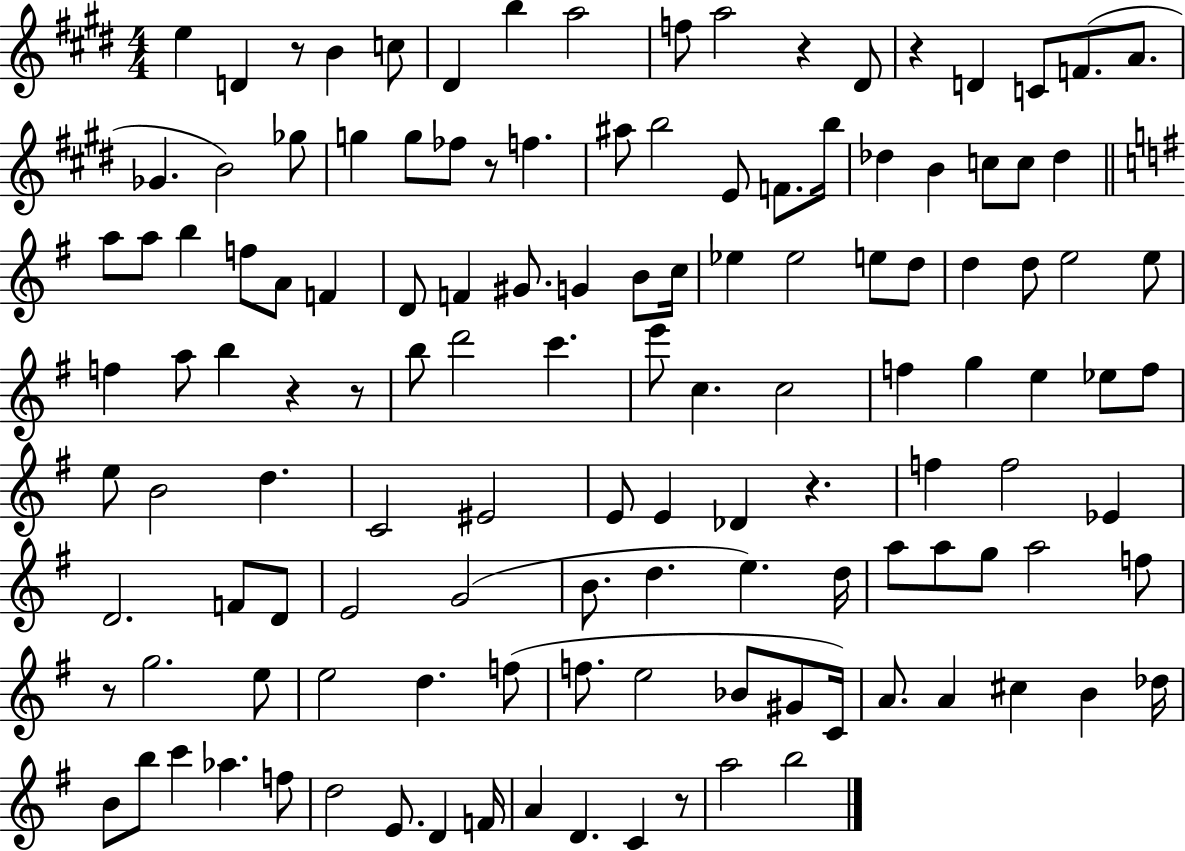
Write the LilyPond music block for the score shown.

{
  \clef treble
  \numericTimeSignature
  \time 4/4
  \key e \major
  e''4 d'4 r8 b'4 c''8 | dis'4 b''4 a''2 | f''8 a''2 r4 dis'8 | r4 d'4 c'8 f'8.( a'8. | \break ges'4. b'2) ges''8 | g''4 g''8 fes''8 r8 f''4. | ais''8 b''2 e'8 f'8. b''16 | des''4 b'4 c''8 c''8 des''4 | \break \bar "||" \break \key e \minor a''8 a''8 b''4 f''8 a'8 f'4 | d'8 f'4 gis'8. g'4 b'8 c''16 | ees''4 ees''2 e''8 d''8 | d''4 d''8 e''2 e''8 | \break f''4 a''8 b''4 r4 r8 | b''8 d'''2 c'''4. | e'''8 c''4. c''2 | f''4 g''4 e''4 ees''8 f''8 | \break e''8 b'2 d''4. | c'2 eis'2 | e'8 e'4 des'4 r4. | f''4 f''2 ees'4 | \break d'2. f'8 d'8 | e'2 g'2( | b'8. d''4. e''4.) d''16 | a''8 a''8 g''8 a''2 f''8 | \break r8 g''2. e''8 | e''2 d''4. f''8( | f''8. e''2 bes'8 gis'8 c'16) | a'8. a'4 cis''4 b'4 des''16 | \break b'8 b''8 c'''4 aes''4. f''8 | d''2 e'8. d'4 f'16 | a'4 d'4. c'4 r8 | a''2 b''2 | \break \bar "|."
}